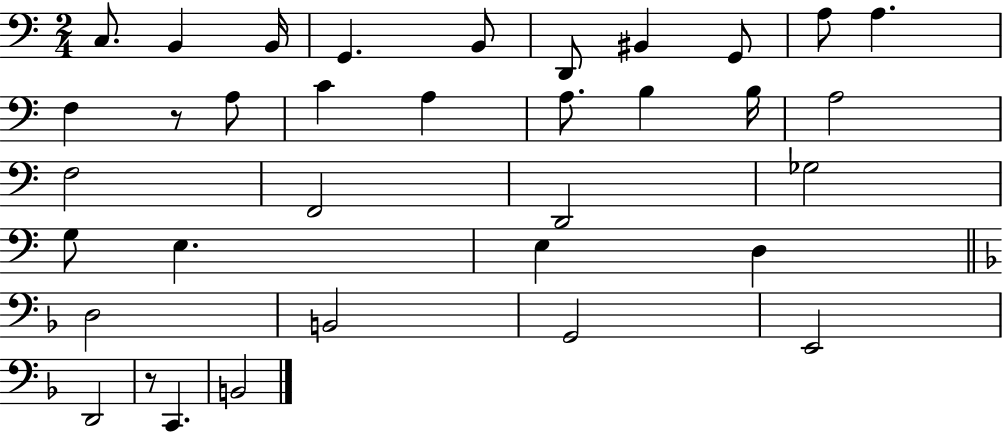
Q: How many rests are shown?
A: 2